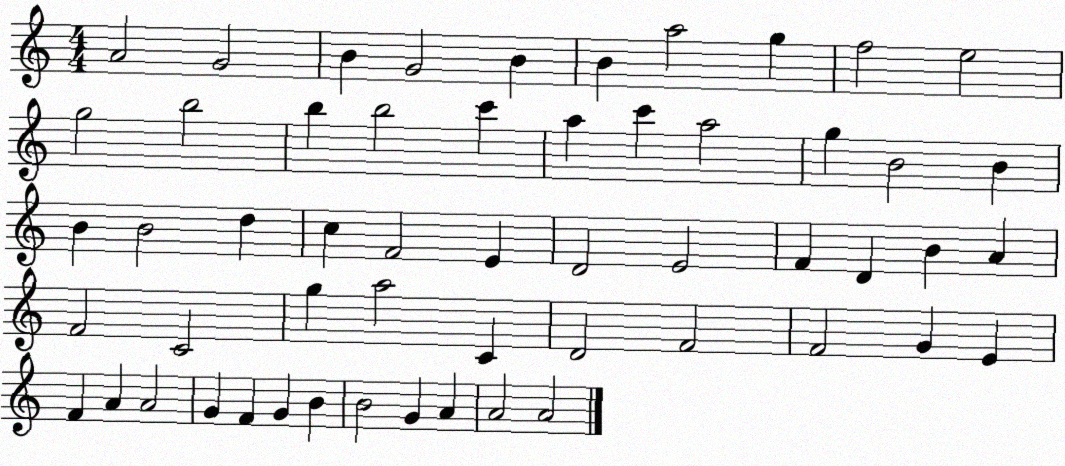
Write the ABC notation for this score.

X:1
T:
M:4/4
L:1/8
K:C
A4 G4 | B2 G4 B2 | B2 a4 g2 | f4 e4 |
g4 b4 | b2 b4 c'2 | a2 c'2 a4 | g2 B4 B2 |
B2 B4 d2 | c2 F4 E2 | D4 E4 | F2 D2 B2 A2 |
F4 C4 | g2 a4 C2 | D4 F4 | F4 G2 E2 |
F2 A2 A4 | G2 F2 G2 B2 | B4 G2 A2 | A4 A4 |]